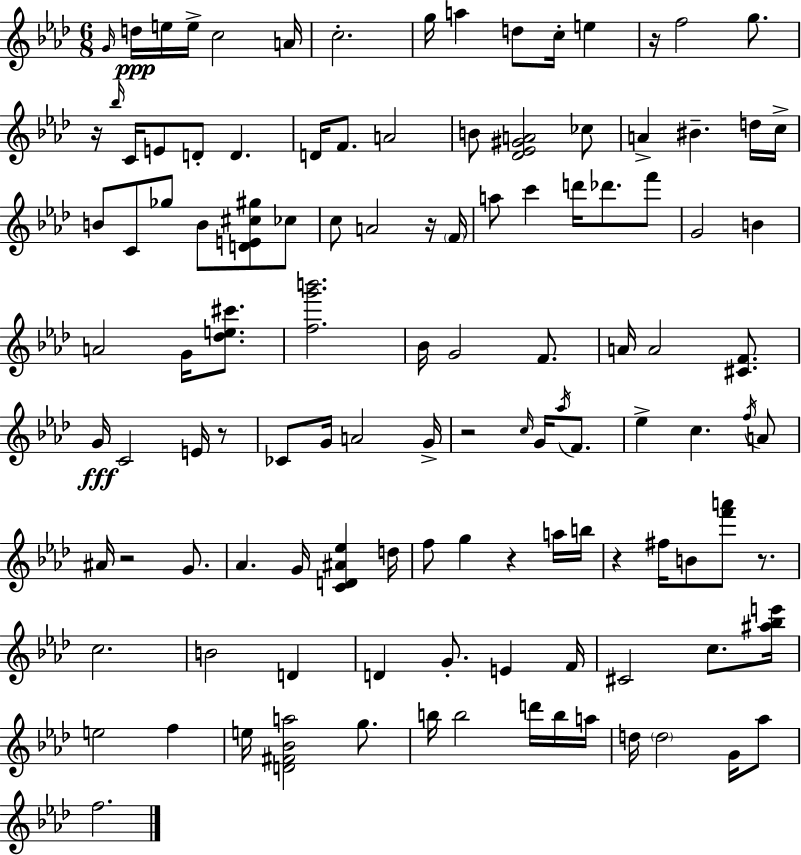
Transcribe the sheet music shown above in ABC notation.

X:1
T:
M:6/8
L:1/8
K:Ab
{G/2} !ppp!=d/2 =e/2 !accent!=e/2 c4 =A/2 | .c6 | g/2 =a2 =d .c/2 =e2 | z/2 f4 g3/2 |
z/2 {b/2} C/2 =E .=D =D3 | =D/2 F3/2 =A4 | =B [DE^G=A]4 _c | !accent!=A2 !tenuto!^B3 =d/2 !accent!c/2 |
=B C _g =B [=D=E^c^g] _c | c =A4 z/2 F/2 | =a c'2 =d'/2 _d'3/2 f' | G4 =B2 |
=A4 G/2 [d=e^c']3/2 | [fg'=b']6 | B/2 G4 F3/2 | =A/2 =A4 [^CF]3/2 |
!fff!G/2 C4 =E/2 z | _C G/2 =A4 !accent!G/2 | z4 {c/2} G/2 {/a/2} F3/2 | !accent!e2 c3 {/f/2} =A |
^A/2 z4 G3/2 | A3 G/2 [C=D^Ae]2 =d/2 | f g2 z2 =a/2 =b/2 | z2 ^f/2 =B [=f'=a'] z3/2 |
c6 | =B4 =D2 | =D2 .G3/2 =E2 F/2 | ^C4 =c3/2 [^ab=e']/2 |
=e4 f2 | =e/2 [=D^FB=a]4 g3/2 | =b/2 =b4 =d'/2 =b/2 =a/2 | =d/2 =d4 G/2 a |
f6 |]